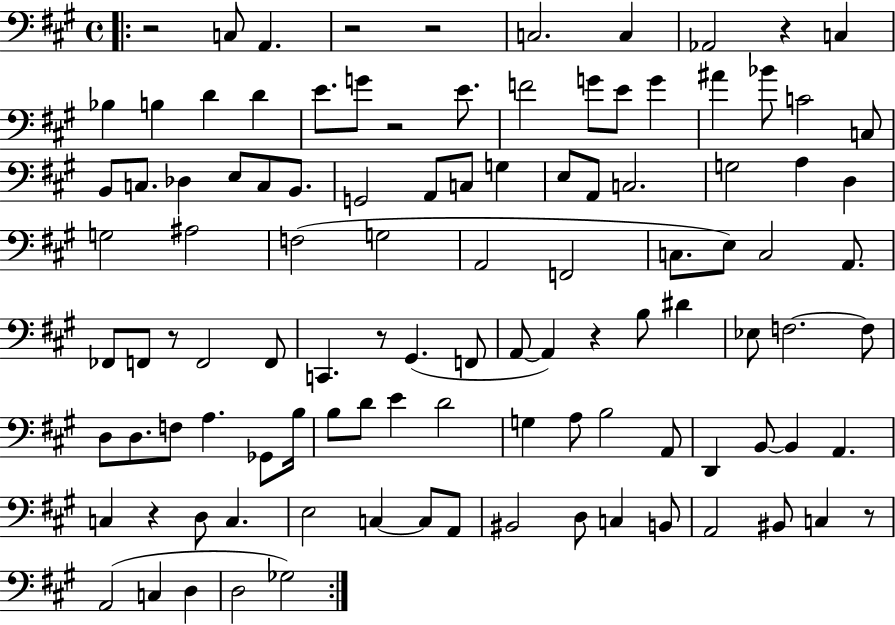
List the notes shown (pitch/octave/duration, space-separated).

R/h C3/e A2/q. R/h R/h C3/h. C3/q Ab2/h R/q C3/q Bb3/q B3/q D4/q D4/q E4/e. G4/e R/h E4/e. F4/h G4/e E4/e G4/q A#4/q Bb4/e C4/h C3/e B2/e C3/e. Db3/q E3/e C3/e B2/e. G2/h A2/e C3/e G3/q E3/e A2/e C3/h. G3/h A3/q D3/q G3/h A#3/h F3/h G3/h A2/h F2/h C3/e. E3/e C3/h A2/e. Fb2/e F2/e R/e F2/h F2/e C2/q. R/e G#2/q. F2/e A2/e A2/q R/q B3/e D#4/q Eb3/e F3/h. F3/e D3/e D3/e. F3/e A3/q. Gb2/e B3/s B3/e D4/e E4/q D4/h G3/q A3/e B3/h A2/e D2/q B2/e B2/q A2/q. C3/q R/q D3/e C3/q. E3/h C3/q C3/e A2/e B#2/h D3/e C3/q B2/e A2/h B#2/e C3/q R/e A2/h C3/q D3/q D3/h Gb3/h